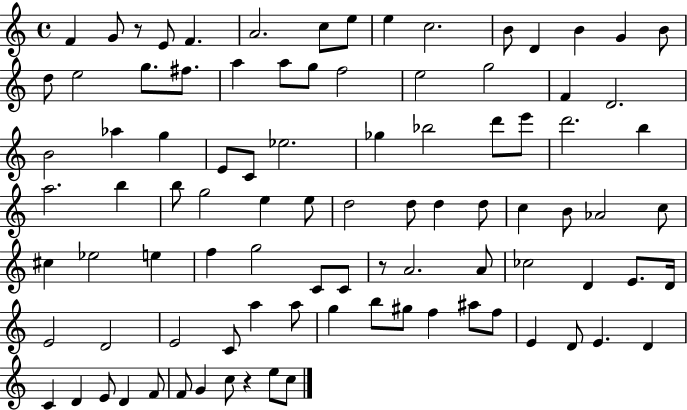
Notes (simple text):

F4/q G4/e R/e E4/e F4/q. A4/h. C5/e E5/e E5/q C5/h. B4/e D4/q B4/q G4/q B4/e D5/e E5/h G5/e. F#5/e. A5/q A5/e G5/e F5/h E5/h G5/h F4/q D4/h. B4/h Ab5/q G5/q E4/e C4/e Eb5/h. Gb5/q Bb5/h D6/e E6/e D6/h. B5/q A5/h. B5/q B5/e G5/h E5/q E5/e D5/h D5/e D5/q D5/e C5/q B4/e Ab4/h C5/e C#5/q Eb5/h E5/q F5/q G5/h C4/e C4/e R/e A4/h. A4/e Cb5/h D4/q E4/e. D4/s E4/h D4/h E4/h C4/e A5/q A5/e G5/q B5/e G#5/e F5/q A#5/e F5/e E4/q D4/e E4/q. D4/q C4/q D4/q E4/e D4/q F4/e F4/e G4/q C5/e R/q E5/e C5/e